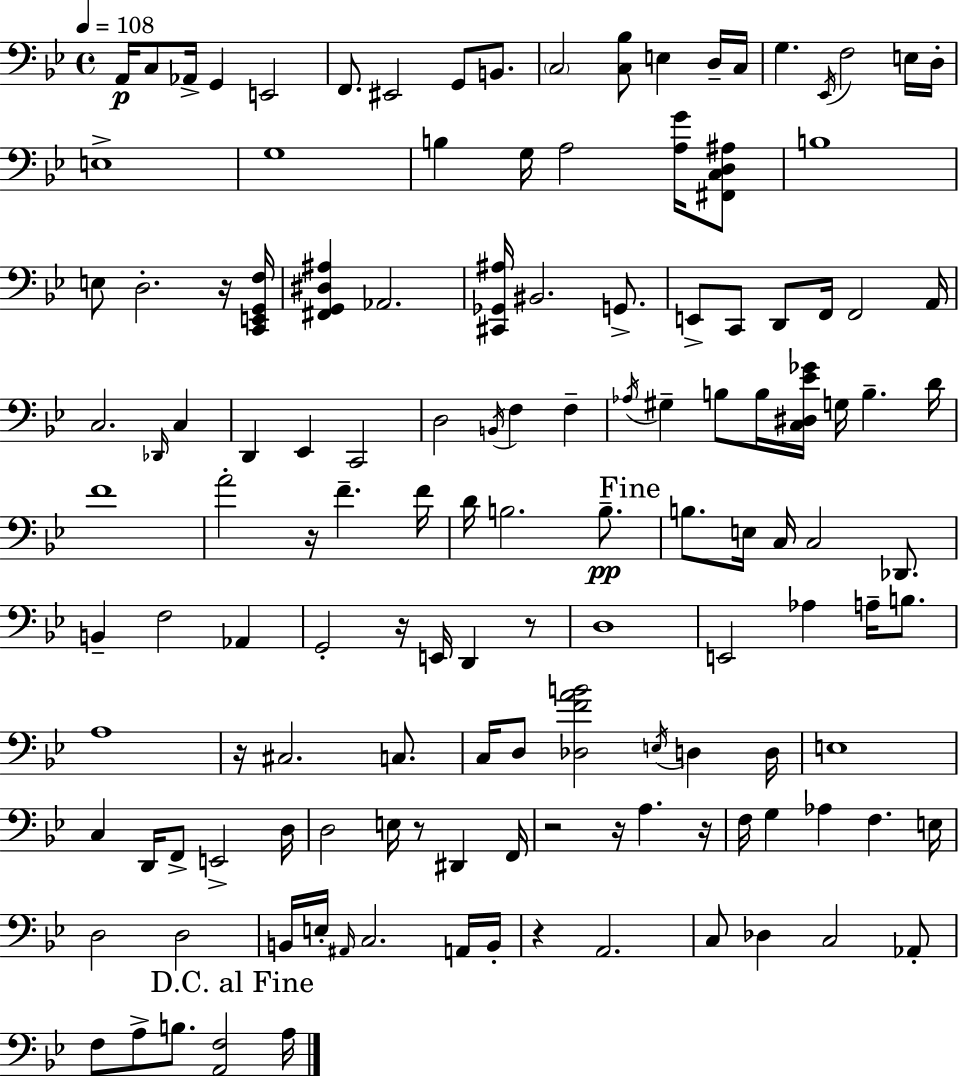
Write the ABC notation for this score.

X:1
T:
M:C
L:1/8
Q:1/4=108
K:Gm clef=bass
!p!A,,/2 C, !accent!_A,,/2 G,,2 =E,,4 | F,,3/2 ^E,,4 G,, =B,,3/2 | C,4 [C,B,] =E,2 !tenuto!D,/2 C,/2 | G,3 {/E,,/2} F,4 =E,/2 .D,/2 |
!accent!=E,8 | G,8 | =B,2 G,/2 A,4 [A,G]/2 [^F,,C,D,^A,] | =B,8 |
=E, .D,6 z/2 [C,,=E,,G,,F,]/2 | [^F,,G,,^D,^A,]2 _A,,6 | [^C,,_G,,^A,]/2 ^B,,6 !accent!=G,,3/2 | !accent!=E,, C,, D,, F,,/2 F,,4 A,,/2 |
C,6 {_D,,/2} C,2 | D,,2 E,,2 C,,4 | D,4 {/=B,,/2} F,2 !tenuto!F,2 | {/_A,/2} !tenuto!^G,2 =B, =B,/2 [C,^D,E_G]/2 =G,/2 !tenuto!=B,3 =D/2 |
F8 | .A4 z/2 !tenuto!F3 F/2 | D/2 =B,6 !pp!!tenuto!=B,3/2 "^Fine"| =B,3/2 =E,/2 C,/2 C,4 _D,,3/2 |
!tenuto!=B,,2 F,4 _A,,2 | .G,,4 z/2 =E,,/2 D,,2 z | D,8 | =E,,4 _A,2 !tenuto!=A,/2 =B,3/2 |
A,8 | z/2 ^C,6 =C,3/2 | C,/2 D, [_D,FA=B]4 {/=E,/2} =D,2 =D,/2 | =E,8 |
C,2 D,,/2 !accent!F,, !accent!=E,,4 D,/2 | D,4 =E,/2 z ^D,,2 F,,/2 | z4 z/2 A,3 z/2 | F,/2 G,2 _A,2 F,3 =E,/2 |
D,4 D,4 | =B,,/2 .=E,/2 {^A,,/2} C,6 =A,,/2 .=B,,/2 | z2 A,,6 | C, _D,2 C,4 ._A,, |
F, !accent!A, =B,3/2 [A,,F,]4 A,/2 "^D.C. al Fine"|]